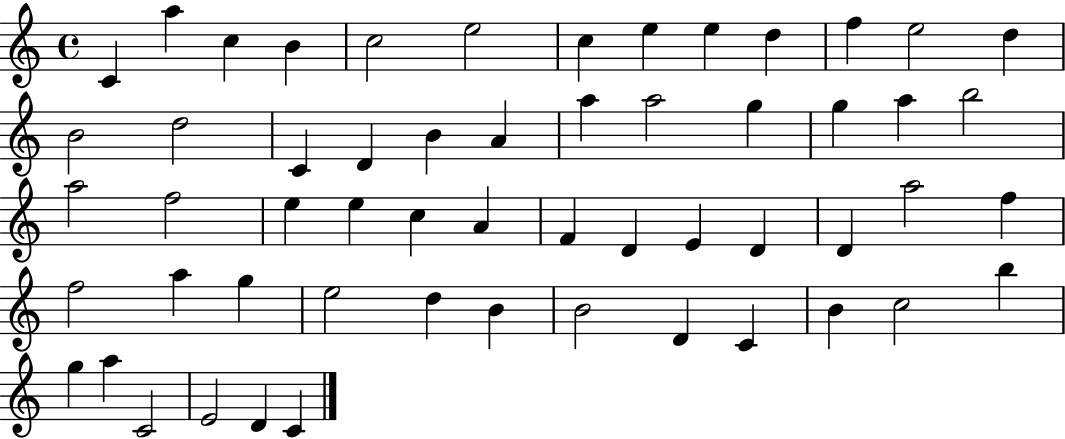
{
  \clef treble
  \time 4/4
  \defaultTimeSignature
  \key c \major
  c'4 a''4 c''4 b'4 | c''2 e''2 | c''4 e''4 e''4 d''4 | f''4 e''2 d''4 | \break b'2 d''2 | c'4 d'4 b'4 a'4 | a''4 a''2 g''4 | g''4 a''4 b''2 | \break a''2 f''2 | e''4 e''4 c''4 a'4 | f'4 d'4 e'4 d'4 | d'4 a''2 f''4 | \break f''2 a''4 g''4 | e''2 d''4 b'4 | b'2 d'4 c'4 | b'4 c''2 b''4 | \break g''4 a''4 c'2 | e'2 d'4 c'4 | \bar "|."
}